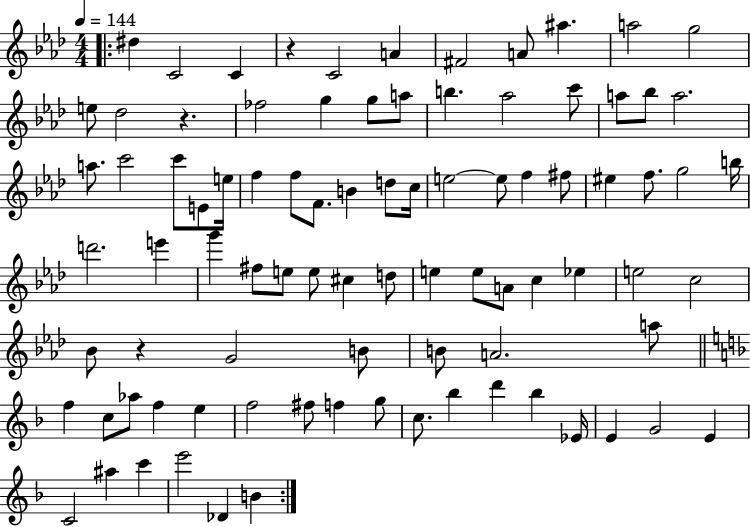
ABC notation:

X:1
T:
M:4/4
L:1/8
Q:1/4=144
K:Ab
|: ^d2 C4 C2 | z2 C4 =A2 | ^F4 =A ^a3 | =a4 g4 |
=e d4 z3 | _f4 g2 g =a | =b3 a4 c' | =a b =a6 |
=a3/2 c'4 c' =E =e/2 | f2 f F3/2 =B2 =d c/2 | =e4- =e f2 ^f | ^e2 f3/2 g4 =b/2 |
=d'6 =e'2 | g'2 ^f =e =e ^c2 =d | =e2 =e =A c2 _e2 | =e4 c4 |
B z2 G4 =B | =B =A6 =a ||
K:F
f2 c _a f2 e2 | f4 ^f =f2 g | c3/2 b2 d'2 b2 _E/2 | E2 G4 E2 |
C4 ^a2 c'2 | e'4 _D2 =B2 :|